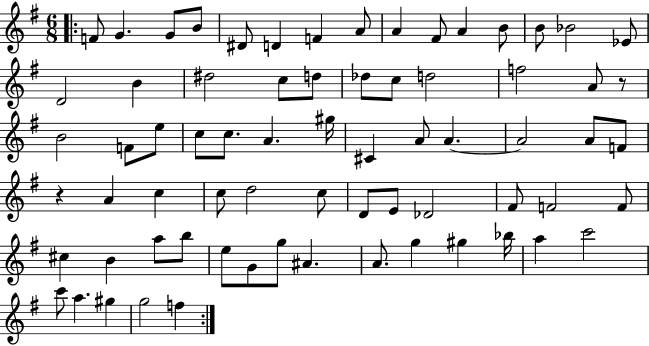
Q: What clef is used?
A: treble